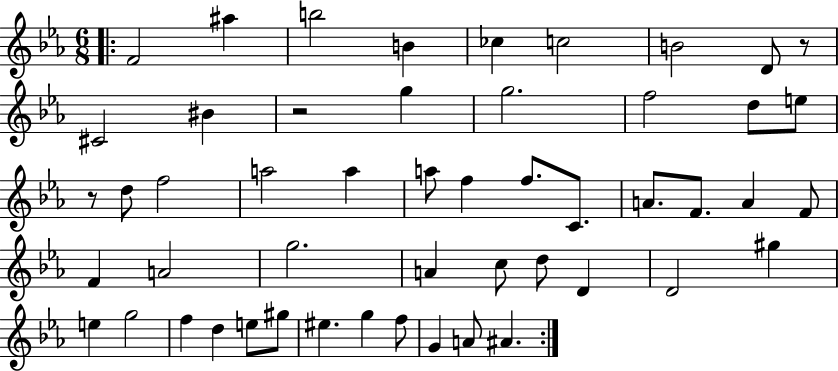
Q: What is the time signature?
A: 6/8